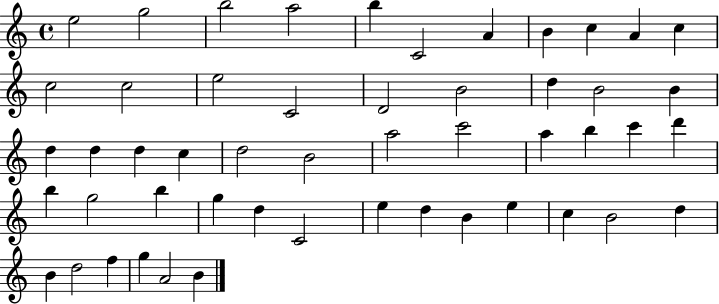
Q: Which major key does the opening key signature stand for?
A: C major